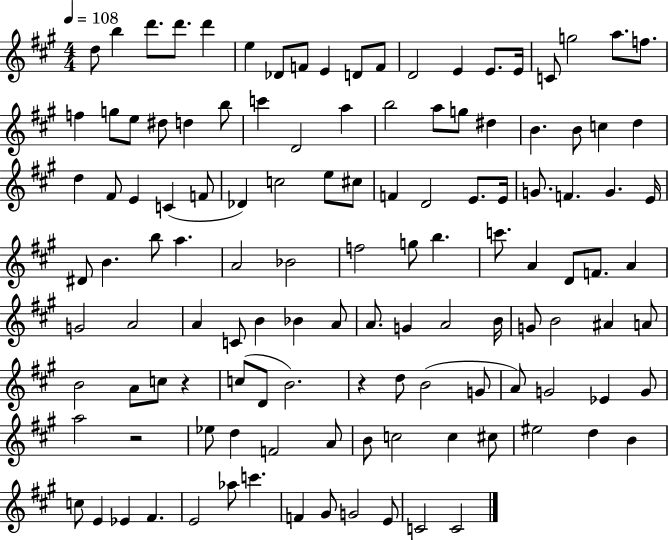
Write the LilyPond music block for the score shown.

{
  \clef treble
  \numericTimeSignature
  \time 4/4
  \key a \major
  \tempo 4 = 108
  d''8 b''4 d'''8. d'''8. d'''4 | e''4 des'8 f'8 e'4 d'8 f'8 | d'2 e'4 e'8. e'16 | c'8 g''2 a''8. f''8. | \break f''4 g''8 e''8 dis''8 d''4 b''8 | c'''4 d'2 a''4 | b''2 a''8 g''8 dis''4 | b'4. b'8 c''4 d''4 | \break d''4 fis'8 e'4 c'4( f'8 | des'4) c''2 e''8 cis''8 | f'4 d'2 e'8. e'16 | g'8. f'4. g'4. e'16 | \break dis'8 b'4. b''8 a''4. | a'2 bes'2 | f''2 g''8 b''4. | c'''8. a'4 d'8 f'8. a'4 | \break g'2 a'2 | a'4 c'8 b'4 bes'4 a'8 | a'8. g'4 a'2 b'16 | g'8 b'2 ais'4 a'8 | \break b'2 a'8 c''8 r4 | c''8( d'8 b'2.) | r4 d''8 b'2( g'8 | a'8) g'2 ees'4 g'8 | \break a''2 r2 | ees''8 d''4 f'2 a'8 | b'8 c''2 c''4 cis''8 | eis''2 d''4 b'4 | \break c''8 e'4 ees'4 fis'4. | e'2 aes''8 c'''4. | f'4 gis'8 g'2 e'8 | c'2 c'2 | \break \bar "|."
}